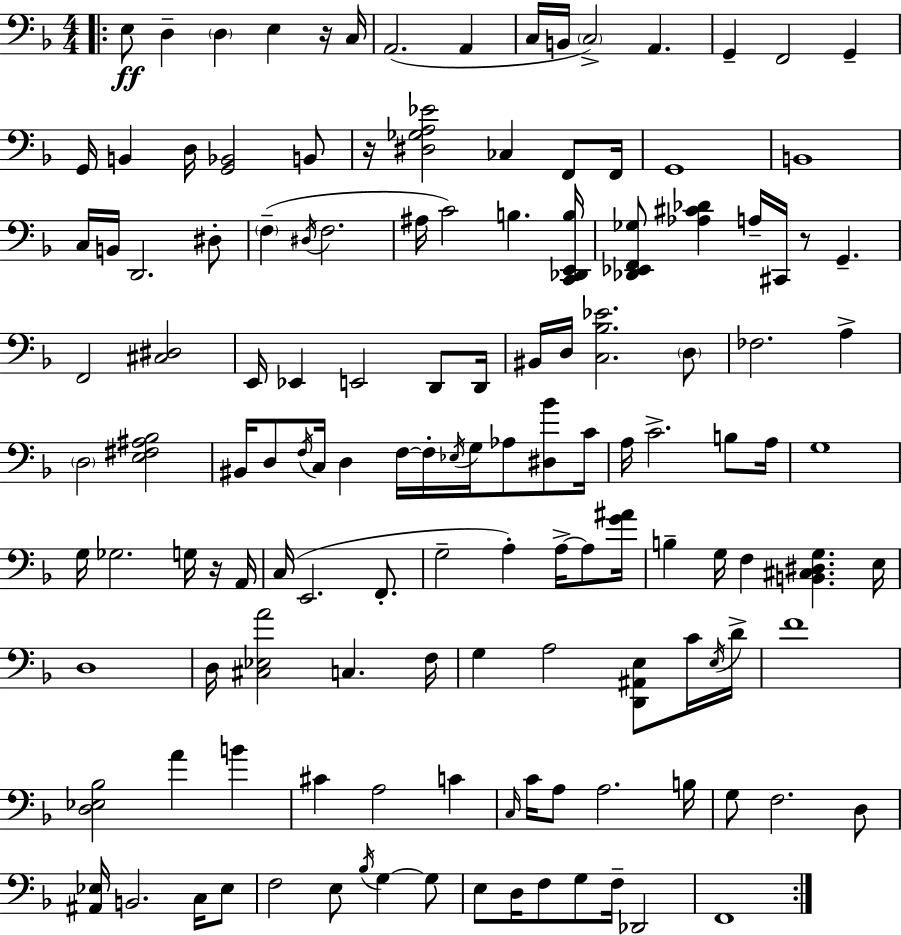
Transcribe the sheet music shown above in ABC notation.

X:1
T:
M:4/4
L:1/8
K:Dm clef=bass
|: !ff!E, !tenuto!D,2 D,2 E,2 z/2 C,/2 | (A,,6 A,,2 | C,/2 =B,,/2 !accent!C,4) A,,3 | !tenuto!G,,2 F,,4 !tenuto!G,,2 |
G,,/2 =B,,2 D,/2 [G,,_B,,]4 =B,, | z/2 [^D,_G,A,_E]4 _C,2 F,, F,,/2 | G,,8 | =B,,8 |
C,/2 =B,,/2 D,,6 .^D, | (!tenuto!F,2 {/^D,/2} F,6 | ^A,/2 C4) =B,3 [C,,_D,,E,,=B,]/2 | [_D,,_E,,F,,_G,] [_A,^C_D]2 !tenuto!=A,/2 ^C,,/2 z !tenuto!=G,,3 |
F,,4 [^C,^D,]4 | E,,/2 _E,,2 =E,,4 D,, D,,/2 | ^B,,/2 D,/2 [C,_B,_E]6 D, | _F,6 !accent!A,2 |
D,4 [E,^F,^A,B,]4 | ^B,,/2 D, {/F,/2} C,/2 D,2 F,/2- .F,/2 {/_E,/2} G,/2 _A, [^D,_B] C/2 | A,/2 !accent!C6 =B, A,/2 | G,8 |
G,/2 _G,6 =G,/2 z/2 A,,/2 | (C,/2 E,,6 .F,,3/2 | !tenuto!G,4 .A,2) !accent!A,/2- A, [G^A]/2 | !tenuto!=B,2 G,/2 F,2 [=B,,^C,^D,G,]3 E,/2 |
D,8 | D,/2 [^C,_E,A]4 =C,3 F,/2 | G,2 A,4 [D,,^A,,E,] C/2 {/E,/2} !accent!D/2 | F8 |
[D,_E,B,]4 A2 =B2 | ^C2 A,4 =C2 | {C,/2} C/2 A, A,6 =B,/2 | G, F,6 D, |
[^A,,_E,]/2 =B,,6 C,/2 _E, | F,4 E, {/B,/2} G,2- G, | E, D,/2 F, G, !tenuto!F,/2 _D,,4 | F,,8 :|